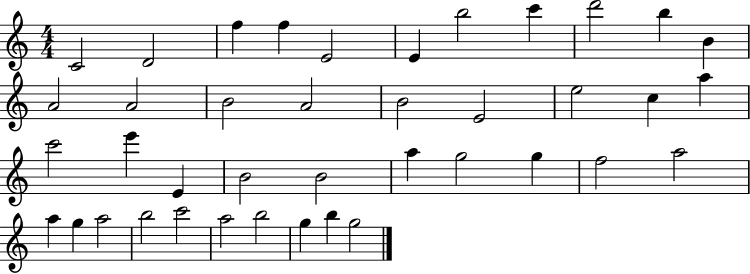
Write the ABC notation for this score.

X:1
T:
M:4/4
L:1/8
K:C
C4 D4 | f2 f2 E4 | E2 b4 c'2 | d'4 b2 B2 |
A4 A4 | B4 A4 | B4 E4 | e4 c2 a2 |
c'4 e'2 E2 | B4 B4 | a2 g4 g2 | f4 a4 |
a2 g2 a4 | b4 c'4 | a4 b4 | g2 b2 g4 |]